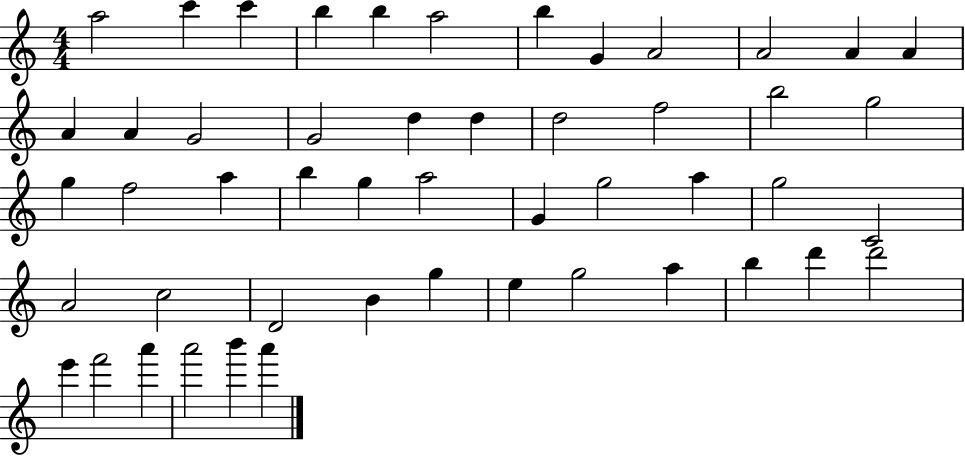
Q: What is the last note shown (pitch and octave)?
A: A6